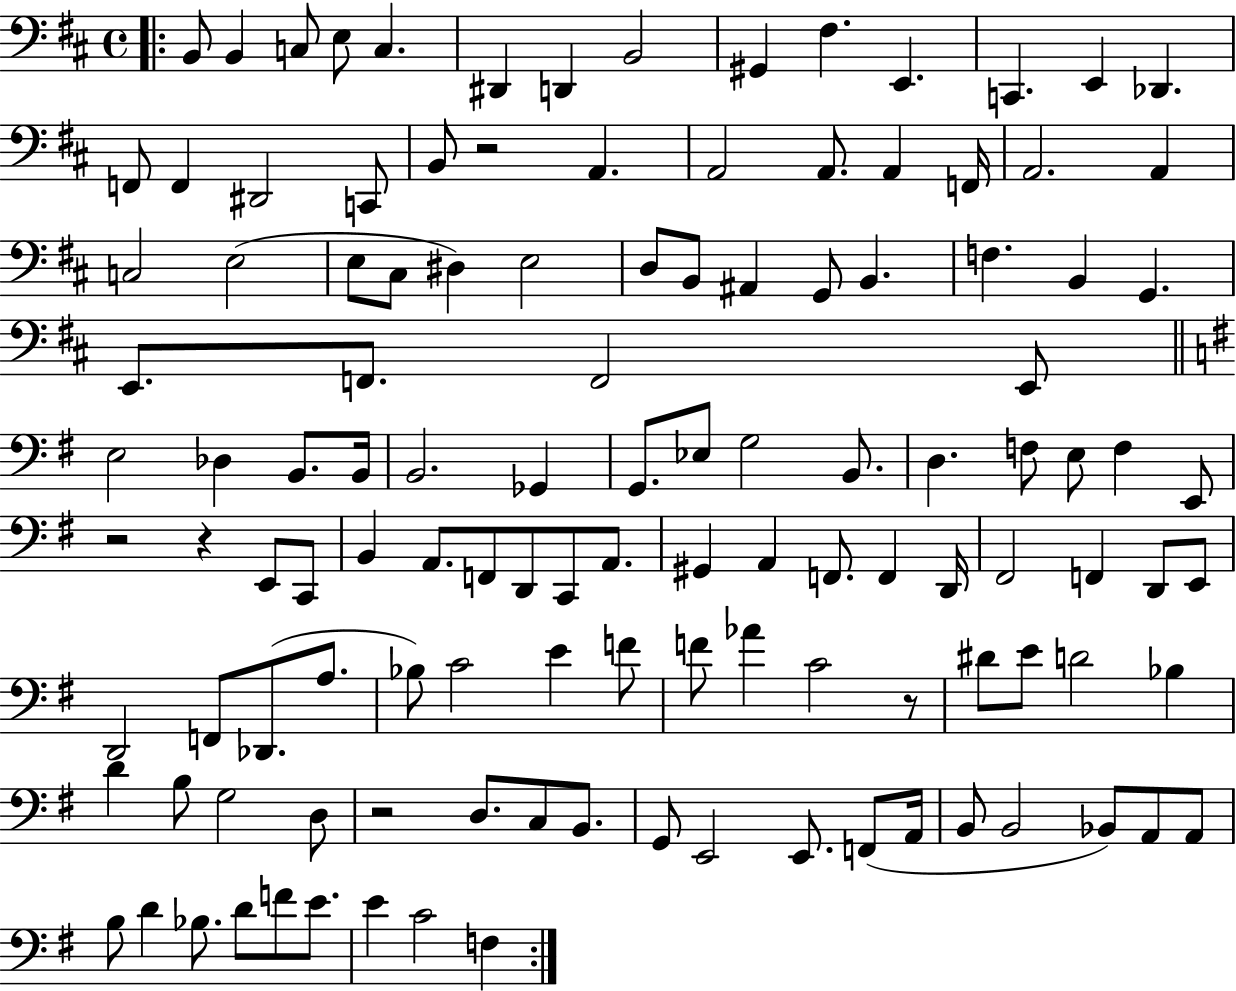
{
  \clef bass
  \time 4/4
  \defaultTimeSignature
  \key d \major
  \repeat volta 2 { \bar ".|:" b,8 b,4 c8 e8 c4. | dis,4 d,4 b,2 | gis,4 fis4. e,4. | c,4. e,4 des,4. | \break f,8 f,4 dis,2 c,8 | b,8 r2 a,4. | a,2 a,8. a,4 f,16 | a,2. a,4 | \break c2 e2( | e8 cis8 dis4) e2 | d8 b,8 ais,4 g,8 b,4. | f4. b,4 g,4. | \break e,8. f,8. f,2 e,8 | \bar "||" \break \key g \major e2 des4 b,8. b,16 | b,2. ges,4 | g,8. ees8 g2 b,8. | d4. f8 e8 f4 e,8 | \break r2 r4 e,8 c,8 | b,4 a,8. f,8 d,8 c,8 a,8. | gis,4 a,4 f,8. f,4 d,16 | fis,2 f,4 d,8 e,8 | \break d,2 f,8 des,8.( a8. | bes8) c'2 e'4 f'8 | f'8 aes'4 c'2 r8 | dis'8 e'8 d'2 bes4 | \break d'4 b8 g2 d8 | r2 d8. c8 b,8. | g,8 e,2 e,8. f,8( a,16 | b,8 b,2 bes,8) a,8 a,8 | \break b8 d'4 bes8. d'8 f'8 e'8. | e'4 c'2 f4 | }
}